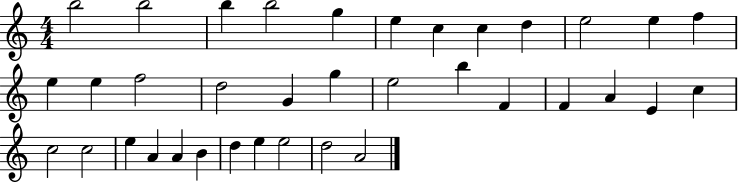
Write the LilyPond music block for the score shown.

{
  \clef treble
  \numericTimeSignature
  \time 4/4
  \key c \major
  b''2 b''2 | b''4 b''2 g''4 | e''4 c''4 c''4 d''4 | e''2 e''4 f''4 | \break e''4 e''4 f''2 | d''2 g'4 g''4 | e''2 b''4 f'4 | f'4 a'4 e'4 c''4 | \break c''2 c''2 | e''4 a'4 a'4 b'4 | d''4 e''4 e''2 | d''2 a'2 | \break \bar "|."
}